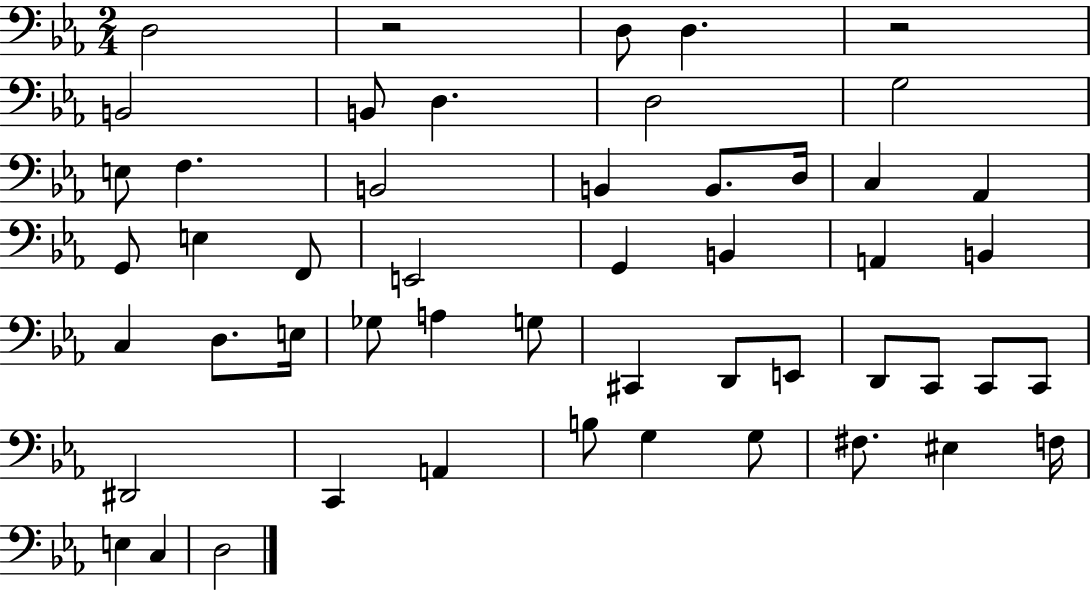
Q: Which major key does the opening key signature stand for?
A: Eb major